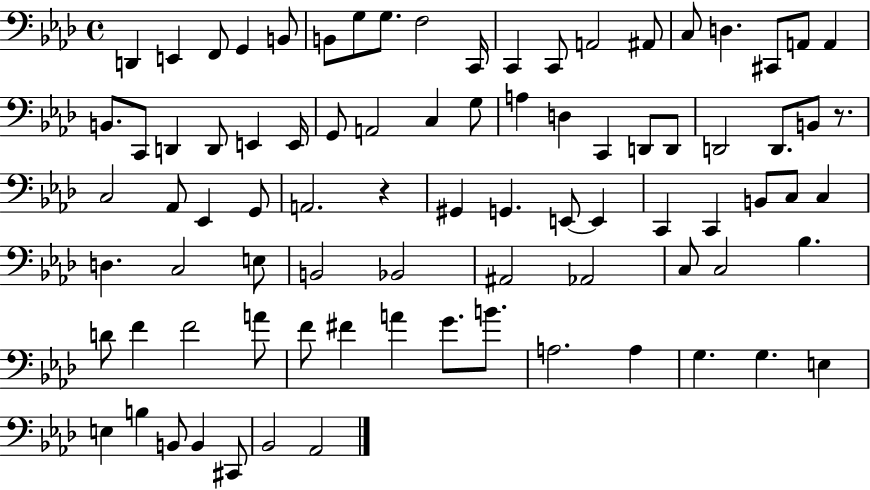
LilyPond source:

{
  \clef bass
  \time 4/4
  \defaultTimeSignature
  \key aes \major
  d,4 e,4 f,8 g,4 b,8 | b,8 g8 g8. f2 c,16 | c,4 c,8 a,2 ais,8 | c8 d4. cis,8 a,8 a,4 | \break b,8. c,8 d,4 d,8 e,4 e,16 | g,8 a,2 c4 g8 | a4 d4 c,4 d,8 d,8 | d,2 d,8. b,8 r8. | \break c2 aes,8 ees,4 g,8 | a,2. r4 | gis,4 g,4. e,8~ e,4 | c,4 c,4 b,8 c8 c4 | \break d4. c2 e8 | b,2 bes,2 | ais,2 aes,2 | c8 c2 bes4. | \break d'8 f'4 f'2 a'8 | f'8 fis'4 a'4 g'8. b'8. | a2. a4 | g4. g4. e4 | \break e4 b4 b,8 b,4 cis,8 | bes,2 aes,2 | \bar "|."
}